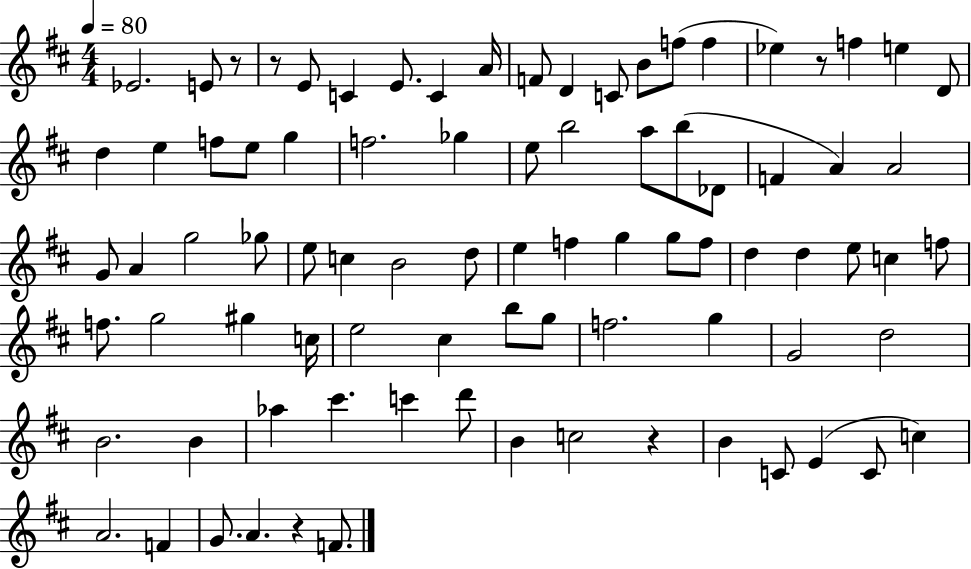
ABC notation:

X:1
T:
M:4/4
L:1/8
Q:1/4=80
K:D
_E6 =E z | z E =C2 E3/2 =C2 A/2 | =F D2 =C B (=f =f2 | _e2) z =f2 =e2 D |
d2 e2 =f e g2 | =f6 _g2 | e b4 a (b _D | =F2 A2) A4 |
G A2 g4 _g | e =c2 B4 d | e2 =f2 g2 g =f | d2 d2 e =c2 =f |
=f3/2 g4 ^g2 =c/2 | e4 c2 b g | =f6 g2 | G4 d4 |
B6 B2 | _a2 c'3 =c'2 d' | B2 =c4 z2 | B2 =C (E2 =C =c2) |
A6 =F2 | G3/2 A3 z2 =F3/2 |]